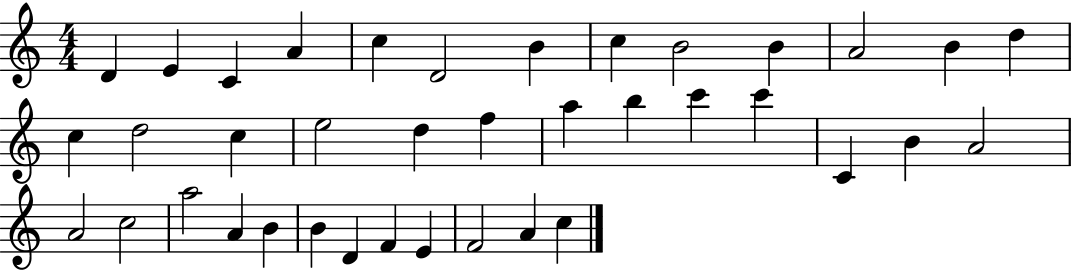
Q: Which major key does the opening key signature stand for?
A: C major